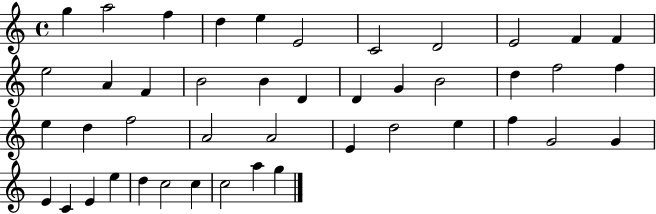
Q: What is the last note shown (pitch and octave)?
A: G5